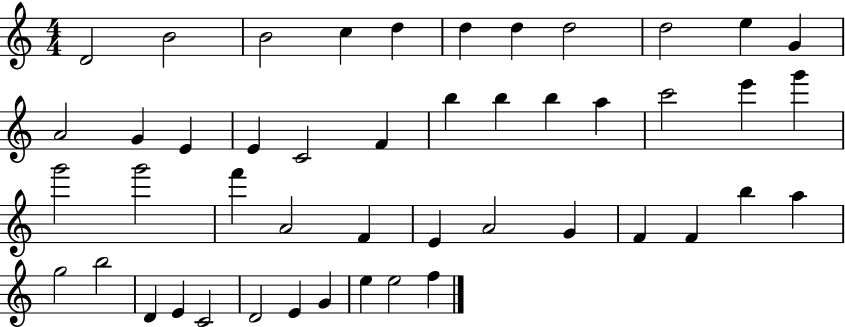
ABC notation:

X:1
T:
M:4/4
L:1/8
K:C
D4 B4 | B4 c2 d2 | d2 d2 d4 | d4 e2 G2 |
A4 G2 E2 | E2 C4 F2 | b2 b2 b2 a2 | c'4 e'2 g'2 |
g'4 g'4 | f'2 A4 F2 | E2 A4 G2 | F2 F2 b2 a2 |
g4 b4 | D2 E2 C4 | D4 E2 G2 | e2 e4 f2 |]